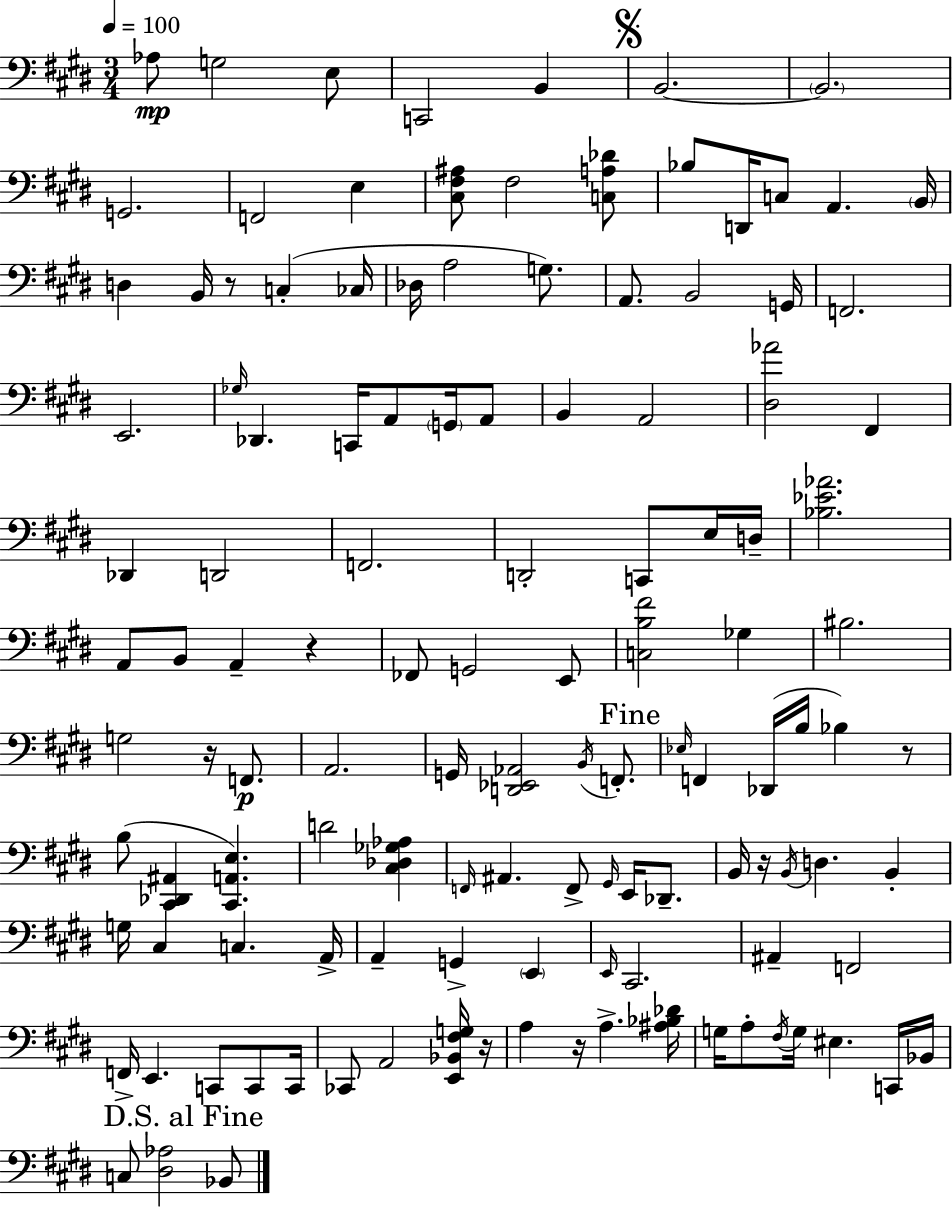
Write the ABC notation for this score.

X:1
T:
M:3/4
L:1/8
Q:1/4=100
K:E clef=bass
!mp!_A, =G,4 E, | =C,,4 B,,2 !segno!| B,,6- | B,,6 |
=G,,6 | =F,,4 E,2 | [C,F,^A,] F,4 [=C,=A,_D] | _B, =D,,/2 =C, A,,3 =B,,/2 |
=D,2 B,,/2 z (.=C,2 _C,/2 | _D,/2 A,4 =G,3/2) | A,,3/2 B,,4 =G,,/2 | =F,,6 |
E,,6 | {_G,/2} _D,,3 =C,,/2 A,, =G,,/2 A,, | B,,2 A,,4 | [D,_A]4 F,,2 |
_D,,2 =D,,4 | =F,,6 | .=D,,4 =C,, E,/2 !tenuto!=D,/2 | [_B,_E_A]6 |
A,, B,, !tenuto!A,,2 z2 | _F,, =G,,4 E,, | [=C,B,F]4 _G,2 | ^B,6 |
=G,4 z/2 !p!=F,,3/2 | A,,6 | =G,,/2 [=D,,_E,,_A,,]4 {/B,,/2} .=F,,3/2 "^Fine"| {_E,/2} =F,,2 (_D,,/2 B,/2 _B,2) z |
(B, [C,,_D,,^A,,]2 [C,,=A,,E,]3) | =D4 [C,_D,_G,_A,]2 | {=F,,/2} ^A,,3 !accent!=F,, {G,,/2} E,,/2 !tenuto!_D,,3/2 | B,,/2 z/2 {/B,,/2} =D,3 .B,,2 |
=G,/2 C,2 =C,3 !accent!A,,/2 | !tenuto!A,,2 !accent!=G,,2 E,,2 | {E,,/2} C,,6 | !tenuto!^A,,2 =F,,4 |
!accent!=F,,/2 E,,3 =C,, =C,, =C,,/2 | _C,, A,,4 [E,,_B,,F,=G,]/2 z/2 | A,2 z/2 !accent!A,3 [^A,_B,_D]/2 | =G,/2 .A, {/F,/2} =G,/2 ^E,3 =C,,/2 _B,,/2 |
=C, [D,_A,]4 _B,, "^D.S. al Fine"|]